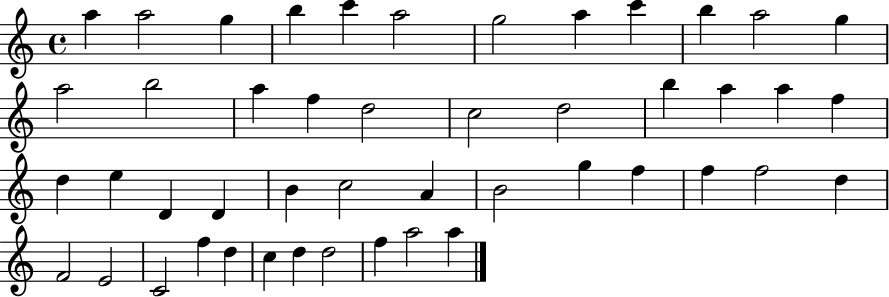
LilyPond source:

{
  \clef treble
  \time 4/4
  \defaultTimeSignature
  \key c \major
  a''4 a''2 g''4 | b''4 c'''4 a''2 | g''2 a''4 c'''4 | b''4 a''2 g''4 | \break a''2 b''2 | a''4 f''4 d''2 | c''2 d''2 | b''4 a''4 a''4 f''4 | \break d''4 e''4 d'4 d'4 | b'4 c''2 a'4 | b'2 g''4 f''4 | f''4 f''2 d''4 | \break f'2 e'2 | c'2 f''4 d''4 | c''4 d''4 d''2 | f''4 a''2 a''4 | \break \bar "|."
}